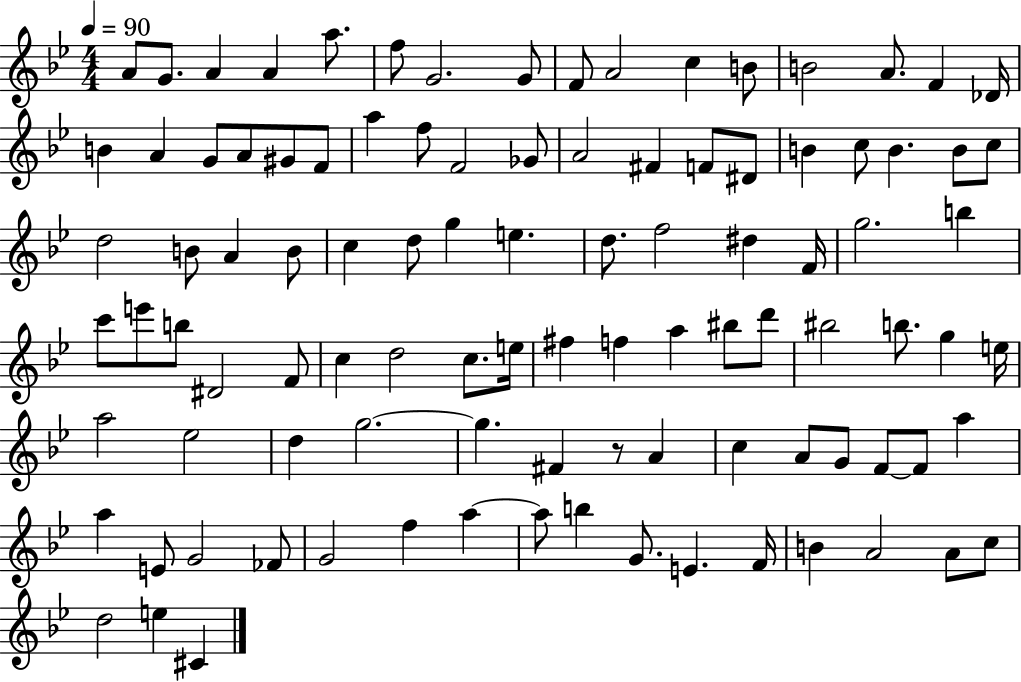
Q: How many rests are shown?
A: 1